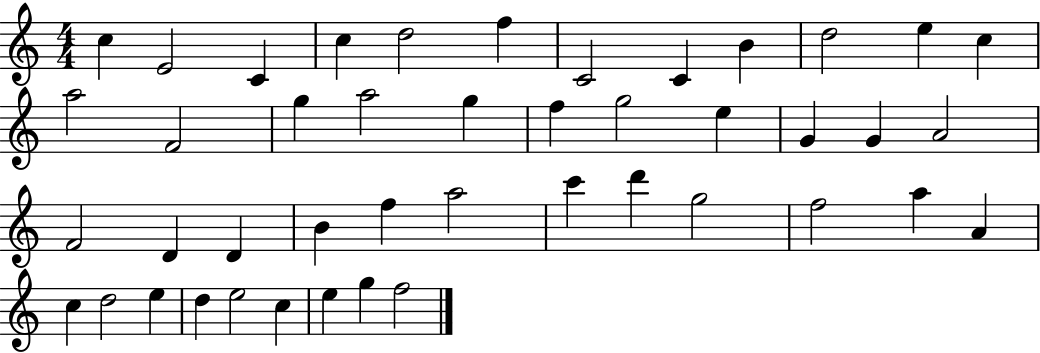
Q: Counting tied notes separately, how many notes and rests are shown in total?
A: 44